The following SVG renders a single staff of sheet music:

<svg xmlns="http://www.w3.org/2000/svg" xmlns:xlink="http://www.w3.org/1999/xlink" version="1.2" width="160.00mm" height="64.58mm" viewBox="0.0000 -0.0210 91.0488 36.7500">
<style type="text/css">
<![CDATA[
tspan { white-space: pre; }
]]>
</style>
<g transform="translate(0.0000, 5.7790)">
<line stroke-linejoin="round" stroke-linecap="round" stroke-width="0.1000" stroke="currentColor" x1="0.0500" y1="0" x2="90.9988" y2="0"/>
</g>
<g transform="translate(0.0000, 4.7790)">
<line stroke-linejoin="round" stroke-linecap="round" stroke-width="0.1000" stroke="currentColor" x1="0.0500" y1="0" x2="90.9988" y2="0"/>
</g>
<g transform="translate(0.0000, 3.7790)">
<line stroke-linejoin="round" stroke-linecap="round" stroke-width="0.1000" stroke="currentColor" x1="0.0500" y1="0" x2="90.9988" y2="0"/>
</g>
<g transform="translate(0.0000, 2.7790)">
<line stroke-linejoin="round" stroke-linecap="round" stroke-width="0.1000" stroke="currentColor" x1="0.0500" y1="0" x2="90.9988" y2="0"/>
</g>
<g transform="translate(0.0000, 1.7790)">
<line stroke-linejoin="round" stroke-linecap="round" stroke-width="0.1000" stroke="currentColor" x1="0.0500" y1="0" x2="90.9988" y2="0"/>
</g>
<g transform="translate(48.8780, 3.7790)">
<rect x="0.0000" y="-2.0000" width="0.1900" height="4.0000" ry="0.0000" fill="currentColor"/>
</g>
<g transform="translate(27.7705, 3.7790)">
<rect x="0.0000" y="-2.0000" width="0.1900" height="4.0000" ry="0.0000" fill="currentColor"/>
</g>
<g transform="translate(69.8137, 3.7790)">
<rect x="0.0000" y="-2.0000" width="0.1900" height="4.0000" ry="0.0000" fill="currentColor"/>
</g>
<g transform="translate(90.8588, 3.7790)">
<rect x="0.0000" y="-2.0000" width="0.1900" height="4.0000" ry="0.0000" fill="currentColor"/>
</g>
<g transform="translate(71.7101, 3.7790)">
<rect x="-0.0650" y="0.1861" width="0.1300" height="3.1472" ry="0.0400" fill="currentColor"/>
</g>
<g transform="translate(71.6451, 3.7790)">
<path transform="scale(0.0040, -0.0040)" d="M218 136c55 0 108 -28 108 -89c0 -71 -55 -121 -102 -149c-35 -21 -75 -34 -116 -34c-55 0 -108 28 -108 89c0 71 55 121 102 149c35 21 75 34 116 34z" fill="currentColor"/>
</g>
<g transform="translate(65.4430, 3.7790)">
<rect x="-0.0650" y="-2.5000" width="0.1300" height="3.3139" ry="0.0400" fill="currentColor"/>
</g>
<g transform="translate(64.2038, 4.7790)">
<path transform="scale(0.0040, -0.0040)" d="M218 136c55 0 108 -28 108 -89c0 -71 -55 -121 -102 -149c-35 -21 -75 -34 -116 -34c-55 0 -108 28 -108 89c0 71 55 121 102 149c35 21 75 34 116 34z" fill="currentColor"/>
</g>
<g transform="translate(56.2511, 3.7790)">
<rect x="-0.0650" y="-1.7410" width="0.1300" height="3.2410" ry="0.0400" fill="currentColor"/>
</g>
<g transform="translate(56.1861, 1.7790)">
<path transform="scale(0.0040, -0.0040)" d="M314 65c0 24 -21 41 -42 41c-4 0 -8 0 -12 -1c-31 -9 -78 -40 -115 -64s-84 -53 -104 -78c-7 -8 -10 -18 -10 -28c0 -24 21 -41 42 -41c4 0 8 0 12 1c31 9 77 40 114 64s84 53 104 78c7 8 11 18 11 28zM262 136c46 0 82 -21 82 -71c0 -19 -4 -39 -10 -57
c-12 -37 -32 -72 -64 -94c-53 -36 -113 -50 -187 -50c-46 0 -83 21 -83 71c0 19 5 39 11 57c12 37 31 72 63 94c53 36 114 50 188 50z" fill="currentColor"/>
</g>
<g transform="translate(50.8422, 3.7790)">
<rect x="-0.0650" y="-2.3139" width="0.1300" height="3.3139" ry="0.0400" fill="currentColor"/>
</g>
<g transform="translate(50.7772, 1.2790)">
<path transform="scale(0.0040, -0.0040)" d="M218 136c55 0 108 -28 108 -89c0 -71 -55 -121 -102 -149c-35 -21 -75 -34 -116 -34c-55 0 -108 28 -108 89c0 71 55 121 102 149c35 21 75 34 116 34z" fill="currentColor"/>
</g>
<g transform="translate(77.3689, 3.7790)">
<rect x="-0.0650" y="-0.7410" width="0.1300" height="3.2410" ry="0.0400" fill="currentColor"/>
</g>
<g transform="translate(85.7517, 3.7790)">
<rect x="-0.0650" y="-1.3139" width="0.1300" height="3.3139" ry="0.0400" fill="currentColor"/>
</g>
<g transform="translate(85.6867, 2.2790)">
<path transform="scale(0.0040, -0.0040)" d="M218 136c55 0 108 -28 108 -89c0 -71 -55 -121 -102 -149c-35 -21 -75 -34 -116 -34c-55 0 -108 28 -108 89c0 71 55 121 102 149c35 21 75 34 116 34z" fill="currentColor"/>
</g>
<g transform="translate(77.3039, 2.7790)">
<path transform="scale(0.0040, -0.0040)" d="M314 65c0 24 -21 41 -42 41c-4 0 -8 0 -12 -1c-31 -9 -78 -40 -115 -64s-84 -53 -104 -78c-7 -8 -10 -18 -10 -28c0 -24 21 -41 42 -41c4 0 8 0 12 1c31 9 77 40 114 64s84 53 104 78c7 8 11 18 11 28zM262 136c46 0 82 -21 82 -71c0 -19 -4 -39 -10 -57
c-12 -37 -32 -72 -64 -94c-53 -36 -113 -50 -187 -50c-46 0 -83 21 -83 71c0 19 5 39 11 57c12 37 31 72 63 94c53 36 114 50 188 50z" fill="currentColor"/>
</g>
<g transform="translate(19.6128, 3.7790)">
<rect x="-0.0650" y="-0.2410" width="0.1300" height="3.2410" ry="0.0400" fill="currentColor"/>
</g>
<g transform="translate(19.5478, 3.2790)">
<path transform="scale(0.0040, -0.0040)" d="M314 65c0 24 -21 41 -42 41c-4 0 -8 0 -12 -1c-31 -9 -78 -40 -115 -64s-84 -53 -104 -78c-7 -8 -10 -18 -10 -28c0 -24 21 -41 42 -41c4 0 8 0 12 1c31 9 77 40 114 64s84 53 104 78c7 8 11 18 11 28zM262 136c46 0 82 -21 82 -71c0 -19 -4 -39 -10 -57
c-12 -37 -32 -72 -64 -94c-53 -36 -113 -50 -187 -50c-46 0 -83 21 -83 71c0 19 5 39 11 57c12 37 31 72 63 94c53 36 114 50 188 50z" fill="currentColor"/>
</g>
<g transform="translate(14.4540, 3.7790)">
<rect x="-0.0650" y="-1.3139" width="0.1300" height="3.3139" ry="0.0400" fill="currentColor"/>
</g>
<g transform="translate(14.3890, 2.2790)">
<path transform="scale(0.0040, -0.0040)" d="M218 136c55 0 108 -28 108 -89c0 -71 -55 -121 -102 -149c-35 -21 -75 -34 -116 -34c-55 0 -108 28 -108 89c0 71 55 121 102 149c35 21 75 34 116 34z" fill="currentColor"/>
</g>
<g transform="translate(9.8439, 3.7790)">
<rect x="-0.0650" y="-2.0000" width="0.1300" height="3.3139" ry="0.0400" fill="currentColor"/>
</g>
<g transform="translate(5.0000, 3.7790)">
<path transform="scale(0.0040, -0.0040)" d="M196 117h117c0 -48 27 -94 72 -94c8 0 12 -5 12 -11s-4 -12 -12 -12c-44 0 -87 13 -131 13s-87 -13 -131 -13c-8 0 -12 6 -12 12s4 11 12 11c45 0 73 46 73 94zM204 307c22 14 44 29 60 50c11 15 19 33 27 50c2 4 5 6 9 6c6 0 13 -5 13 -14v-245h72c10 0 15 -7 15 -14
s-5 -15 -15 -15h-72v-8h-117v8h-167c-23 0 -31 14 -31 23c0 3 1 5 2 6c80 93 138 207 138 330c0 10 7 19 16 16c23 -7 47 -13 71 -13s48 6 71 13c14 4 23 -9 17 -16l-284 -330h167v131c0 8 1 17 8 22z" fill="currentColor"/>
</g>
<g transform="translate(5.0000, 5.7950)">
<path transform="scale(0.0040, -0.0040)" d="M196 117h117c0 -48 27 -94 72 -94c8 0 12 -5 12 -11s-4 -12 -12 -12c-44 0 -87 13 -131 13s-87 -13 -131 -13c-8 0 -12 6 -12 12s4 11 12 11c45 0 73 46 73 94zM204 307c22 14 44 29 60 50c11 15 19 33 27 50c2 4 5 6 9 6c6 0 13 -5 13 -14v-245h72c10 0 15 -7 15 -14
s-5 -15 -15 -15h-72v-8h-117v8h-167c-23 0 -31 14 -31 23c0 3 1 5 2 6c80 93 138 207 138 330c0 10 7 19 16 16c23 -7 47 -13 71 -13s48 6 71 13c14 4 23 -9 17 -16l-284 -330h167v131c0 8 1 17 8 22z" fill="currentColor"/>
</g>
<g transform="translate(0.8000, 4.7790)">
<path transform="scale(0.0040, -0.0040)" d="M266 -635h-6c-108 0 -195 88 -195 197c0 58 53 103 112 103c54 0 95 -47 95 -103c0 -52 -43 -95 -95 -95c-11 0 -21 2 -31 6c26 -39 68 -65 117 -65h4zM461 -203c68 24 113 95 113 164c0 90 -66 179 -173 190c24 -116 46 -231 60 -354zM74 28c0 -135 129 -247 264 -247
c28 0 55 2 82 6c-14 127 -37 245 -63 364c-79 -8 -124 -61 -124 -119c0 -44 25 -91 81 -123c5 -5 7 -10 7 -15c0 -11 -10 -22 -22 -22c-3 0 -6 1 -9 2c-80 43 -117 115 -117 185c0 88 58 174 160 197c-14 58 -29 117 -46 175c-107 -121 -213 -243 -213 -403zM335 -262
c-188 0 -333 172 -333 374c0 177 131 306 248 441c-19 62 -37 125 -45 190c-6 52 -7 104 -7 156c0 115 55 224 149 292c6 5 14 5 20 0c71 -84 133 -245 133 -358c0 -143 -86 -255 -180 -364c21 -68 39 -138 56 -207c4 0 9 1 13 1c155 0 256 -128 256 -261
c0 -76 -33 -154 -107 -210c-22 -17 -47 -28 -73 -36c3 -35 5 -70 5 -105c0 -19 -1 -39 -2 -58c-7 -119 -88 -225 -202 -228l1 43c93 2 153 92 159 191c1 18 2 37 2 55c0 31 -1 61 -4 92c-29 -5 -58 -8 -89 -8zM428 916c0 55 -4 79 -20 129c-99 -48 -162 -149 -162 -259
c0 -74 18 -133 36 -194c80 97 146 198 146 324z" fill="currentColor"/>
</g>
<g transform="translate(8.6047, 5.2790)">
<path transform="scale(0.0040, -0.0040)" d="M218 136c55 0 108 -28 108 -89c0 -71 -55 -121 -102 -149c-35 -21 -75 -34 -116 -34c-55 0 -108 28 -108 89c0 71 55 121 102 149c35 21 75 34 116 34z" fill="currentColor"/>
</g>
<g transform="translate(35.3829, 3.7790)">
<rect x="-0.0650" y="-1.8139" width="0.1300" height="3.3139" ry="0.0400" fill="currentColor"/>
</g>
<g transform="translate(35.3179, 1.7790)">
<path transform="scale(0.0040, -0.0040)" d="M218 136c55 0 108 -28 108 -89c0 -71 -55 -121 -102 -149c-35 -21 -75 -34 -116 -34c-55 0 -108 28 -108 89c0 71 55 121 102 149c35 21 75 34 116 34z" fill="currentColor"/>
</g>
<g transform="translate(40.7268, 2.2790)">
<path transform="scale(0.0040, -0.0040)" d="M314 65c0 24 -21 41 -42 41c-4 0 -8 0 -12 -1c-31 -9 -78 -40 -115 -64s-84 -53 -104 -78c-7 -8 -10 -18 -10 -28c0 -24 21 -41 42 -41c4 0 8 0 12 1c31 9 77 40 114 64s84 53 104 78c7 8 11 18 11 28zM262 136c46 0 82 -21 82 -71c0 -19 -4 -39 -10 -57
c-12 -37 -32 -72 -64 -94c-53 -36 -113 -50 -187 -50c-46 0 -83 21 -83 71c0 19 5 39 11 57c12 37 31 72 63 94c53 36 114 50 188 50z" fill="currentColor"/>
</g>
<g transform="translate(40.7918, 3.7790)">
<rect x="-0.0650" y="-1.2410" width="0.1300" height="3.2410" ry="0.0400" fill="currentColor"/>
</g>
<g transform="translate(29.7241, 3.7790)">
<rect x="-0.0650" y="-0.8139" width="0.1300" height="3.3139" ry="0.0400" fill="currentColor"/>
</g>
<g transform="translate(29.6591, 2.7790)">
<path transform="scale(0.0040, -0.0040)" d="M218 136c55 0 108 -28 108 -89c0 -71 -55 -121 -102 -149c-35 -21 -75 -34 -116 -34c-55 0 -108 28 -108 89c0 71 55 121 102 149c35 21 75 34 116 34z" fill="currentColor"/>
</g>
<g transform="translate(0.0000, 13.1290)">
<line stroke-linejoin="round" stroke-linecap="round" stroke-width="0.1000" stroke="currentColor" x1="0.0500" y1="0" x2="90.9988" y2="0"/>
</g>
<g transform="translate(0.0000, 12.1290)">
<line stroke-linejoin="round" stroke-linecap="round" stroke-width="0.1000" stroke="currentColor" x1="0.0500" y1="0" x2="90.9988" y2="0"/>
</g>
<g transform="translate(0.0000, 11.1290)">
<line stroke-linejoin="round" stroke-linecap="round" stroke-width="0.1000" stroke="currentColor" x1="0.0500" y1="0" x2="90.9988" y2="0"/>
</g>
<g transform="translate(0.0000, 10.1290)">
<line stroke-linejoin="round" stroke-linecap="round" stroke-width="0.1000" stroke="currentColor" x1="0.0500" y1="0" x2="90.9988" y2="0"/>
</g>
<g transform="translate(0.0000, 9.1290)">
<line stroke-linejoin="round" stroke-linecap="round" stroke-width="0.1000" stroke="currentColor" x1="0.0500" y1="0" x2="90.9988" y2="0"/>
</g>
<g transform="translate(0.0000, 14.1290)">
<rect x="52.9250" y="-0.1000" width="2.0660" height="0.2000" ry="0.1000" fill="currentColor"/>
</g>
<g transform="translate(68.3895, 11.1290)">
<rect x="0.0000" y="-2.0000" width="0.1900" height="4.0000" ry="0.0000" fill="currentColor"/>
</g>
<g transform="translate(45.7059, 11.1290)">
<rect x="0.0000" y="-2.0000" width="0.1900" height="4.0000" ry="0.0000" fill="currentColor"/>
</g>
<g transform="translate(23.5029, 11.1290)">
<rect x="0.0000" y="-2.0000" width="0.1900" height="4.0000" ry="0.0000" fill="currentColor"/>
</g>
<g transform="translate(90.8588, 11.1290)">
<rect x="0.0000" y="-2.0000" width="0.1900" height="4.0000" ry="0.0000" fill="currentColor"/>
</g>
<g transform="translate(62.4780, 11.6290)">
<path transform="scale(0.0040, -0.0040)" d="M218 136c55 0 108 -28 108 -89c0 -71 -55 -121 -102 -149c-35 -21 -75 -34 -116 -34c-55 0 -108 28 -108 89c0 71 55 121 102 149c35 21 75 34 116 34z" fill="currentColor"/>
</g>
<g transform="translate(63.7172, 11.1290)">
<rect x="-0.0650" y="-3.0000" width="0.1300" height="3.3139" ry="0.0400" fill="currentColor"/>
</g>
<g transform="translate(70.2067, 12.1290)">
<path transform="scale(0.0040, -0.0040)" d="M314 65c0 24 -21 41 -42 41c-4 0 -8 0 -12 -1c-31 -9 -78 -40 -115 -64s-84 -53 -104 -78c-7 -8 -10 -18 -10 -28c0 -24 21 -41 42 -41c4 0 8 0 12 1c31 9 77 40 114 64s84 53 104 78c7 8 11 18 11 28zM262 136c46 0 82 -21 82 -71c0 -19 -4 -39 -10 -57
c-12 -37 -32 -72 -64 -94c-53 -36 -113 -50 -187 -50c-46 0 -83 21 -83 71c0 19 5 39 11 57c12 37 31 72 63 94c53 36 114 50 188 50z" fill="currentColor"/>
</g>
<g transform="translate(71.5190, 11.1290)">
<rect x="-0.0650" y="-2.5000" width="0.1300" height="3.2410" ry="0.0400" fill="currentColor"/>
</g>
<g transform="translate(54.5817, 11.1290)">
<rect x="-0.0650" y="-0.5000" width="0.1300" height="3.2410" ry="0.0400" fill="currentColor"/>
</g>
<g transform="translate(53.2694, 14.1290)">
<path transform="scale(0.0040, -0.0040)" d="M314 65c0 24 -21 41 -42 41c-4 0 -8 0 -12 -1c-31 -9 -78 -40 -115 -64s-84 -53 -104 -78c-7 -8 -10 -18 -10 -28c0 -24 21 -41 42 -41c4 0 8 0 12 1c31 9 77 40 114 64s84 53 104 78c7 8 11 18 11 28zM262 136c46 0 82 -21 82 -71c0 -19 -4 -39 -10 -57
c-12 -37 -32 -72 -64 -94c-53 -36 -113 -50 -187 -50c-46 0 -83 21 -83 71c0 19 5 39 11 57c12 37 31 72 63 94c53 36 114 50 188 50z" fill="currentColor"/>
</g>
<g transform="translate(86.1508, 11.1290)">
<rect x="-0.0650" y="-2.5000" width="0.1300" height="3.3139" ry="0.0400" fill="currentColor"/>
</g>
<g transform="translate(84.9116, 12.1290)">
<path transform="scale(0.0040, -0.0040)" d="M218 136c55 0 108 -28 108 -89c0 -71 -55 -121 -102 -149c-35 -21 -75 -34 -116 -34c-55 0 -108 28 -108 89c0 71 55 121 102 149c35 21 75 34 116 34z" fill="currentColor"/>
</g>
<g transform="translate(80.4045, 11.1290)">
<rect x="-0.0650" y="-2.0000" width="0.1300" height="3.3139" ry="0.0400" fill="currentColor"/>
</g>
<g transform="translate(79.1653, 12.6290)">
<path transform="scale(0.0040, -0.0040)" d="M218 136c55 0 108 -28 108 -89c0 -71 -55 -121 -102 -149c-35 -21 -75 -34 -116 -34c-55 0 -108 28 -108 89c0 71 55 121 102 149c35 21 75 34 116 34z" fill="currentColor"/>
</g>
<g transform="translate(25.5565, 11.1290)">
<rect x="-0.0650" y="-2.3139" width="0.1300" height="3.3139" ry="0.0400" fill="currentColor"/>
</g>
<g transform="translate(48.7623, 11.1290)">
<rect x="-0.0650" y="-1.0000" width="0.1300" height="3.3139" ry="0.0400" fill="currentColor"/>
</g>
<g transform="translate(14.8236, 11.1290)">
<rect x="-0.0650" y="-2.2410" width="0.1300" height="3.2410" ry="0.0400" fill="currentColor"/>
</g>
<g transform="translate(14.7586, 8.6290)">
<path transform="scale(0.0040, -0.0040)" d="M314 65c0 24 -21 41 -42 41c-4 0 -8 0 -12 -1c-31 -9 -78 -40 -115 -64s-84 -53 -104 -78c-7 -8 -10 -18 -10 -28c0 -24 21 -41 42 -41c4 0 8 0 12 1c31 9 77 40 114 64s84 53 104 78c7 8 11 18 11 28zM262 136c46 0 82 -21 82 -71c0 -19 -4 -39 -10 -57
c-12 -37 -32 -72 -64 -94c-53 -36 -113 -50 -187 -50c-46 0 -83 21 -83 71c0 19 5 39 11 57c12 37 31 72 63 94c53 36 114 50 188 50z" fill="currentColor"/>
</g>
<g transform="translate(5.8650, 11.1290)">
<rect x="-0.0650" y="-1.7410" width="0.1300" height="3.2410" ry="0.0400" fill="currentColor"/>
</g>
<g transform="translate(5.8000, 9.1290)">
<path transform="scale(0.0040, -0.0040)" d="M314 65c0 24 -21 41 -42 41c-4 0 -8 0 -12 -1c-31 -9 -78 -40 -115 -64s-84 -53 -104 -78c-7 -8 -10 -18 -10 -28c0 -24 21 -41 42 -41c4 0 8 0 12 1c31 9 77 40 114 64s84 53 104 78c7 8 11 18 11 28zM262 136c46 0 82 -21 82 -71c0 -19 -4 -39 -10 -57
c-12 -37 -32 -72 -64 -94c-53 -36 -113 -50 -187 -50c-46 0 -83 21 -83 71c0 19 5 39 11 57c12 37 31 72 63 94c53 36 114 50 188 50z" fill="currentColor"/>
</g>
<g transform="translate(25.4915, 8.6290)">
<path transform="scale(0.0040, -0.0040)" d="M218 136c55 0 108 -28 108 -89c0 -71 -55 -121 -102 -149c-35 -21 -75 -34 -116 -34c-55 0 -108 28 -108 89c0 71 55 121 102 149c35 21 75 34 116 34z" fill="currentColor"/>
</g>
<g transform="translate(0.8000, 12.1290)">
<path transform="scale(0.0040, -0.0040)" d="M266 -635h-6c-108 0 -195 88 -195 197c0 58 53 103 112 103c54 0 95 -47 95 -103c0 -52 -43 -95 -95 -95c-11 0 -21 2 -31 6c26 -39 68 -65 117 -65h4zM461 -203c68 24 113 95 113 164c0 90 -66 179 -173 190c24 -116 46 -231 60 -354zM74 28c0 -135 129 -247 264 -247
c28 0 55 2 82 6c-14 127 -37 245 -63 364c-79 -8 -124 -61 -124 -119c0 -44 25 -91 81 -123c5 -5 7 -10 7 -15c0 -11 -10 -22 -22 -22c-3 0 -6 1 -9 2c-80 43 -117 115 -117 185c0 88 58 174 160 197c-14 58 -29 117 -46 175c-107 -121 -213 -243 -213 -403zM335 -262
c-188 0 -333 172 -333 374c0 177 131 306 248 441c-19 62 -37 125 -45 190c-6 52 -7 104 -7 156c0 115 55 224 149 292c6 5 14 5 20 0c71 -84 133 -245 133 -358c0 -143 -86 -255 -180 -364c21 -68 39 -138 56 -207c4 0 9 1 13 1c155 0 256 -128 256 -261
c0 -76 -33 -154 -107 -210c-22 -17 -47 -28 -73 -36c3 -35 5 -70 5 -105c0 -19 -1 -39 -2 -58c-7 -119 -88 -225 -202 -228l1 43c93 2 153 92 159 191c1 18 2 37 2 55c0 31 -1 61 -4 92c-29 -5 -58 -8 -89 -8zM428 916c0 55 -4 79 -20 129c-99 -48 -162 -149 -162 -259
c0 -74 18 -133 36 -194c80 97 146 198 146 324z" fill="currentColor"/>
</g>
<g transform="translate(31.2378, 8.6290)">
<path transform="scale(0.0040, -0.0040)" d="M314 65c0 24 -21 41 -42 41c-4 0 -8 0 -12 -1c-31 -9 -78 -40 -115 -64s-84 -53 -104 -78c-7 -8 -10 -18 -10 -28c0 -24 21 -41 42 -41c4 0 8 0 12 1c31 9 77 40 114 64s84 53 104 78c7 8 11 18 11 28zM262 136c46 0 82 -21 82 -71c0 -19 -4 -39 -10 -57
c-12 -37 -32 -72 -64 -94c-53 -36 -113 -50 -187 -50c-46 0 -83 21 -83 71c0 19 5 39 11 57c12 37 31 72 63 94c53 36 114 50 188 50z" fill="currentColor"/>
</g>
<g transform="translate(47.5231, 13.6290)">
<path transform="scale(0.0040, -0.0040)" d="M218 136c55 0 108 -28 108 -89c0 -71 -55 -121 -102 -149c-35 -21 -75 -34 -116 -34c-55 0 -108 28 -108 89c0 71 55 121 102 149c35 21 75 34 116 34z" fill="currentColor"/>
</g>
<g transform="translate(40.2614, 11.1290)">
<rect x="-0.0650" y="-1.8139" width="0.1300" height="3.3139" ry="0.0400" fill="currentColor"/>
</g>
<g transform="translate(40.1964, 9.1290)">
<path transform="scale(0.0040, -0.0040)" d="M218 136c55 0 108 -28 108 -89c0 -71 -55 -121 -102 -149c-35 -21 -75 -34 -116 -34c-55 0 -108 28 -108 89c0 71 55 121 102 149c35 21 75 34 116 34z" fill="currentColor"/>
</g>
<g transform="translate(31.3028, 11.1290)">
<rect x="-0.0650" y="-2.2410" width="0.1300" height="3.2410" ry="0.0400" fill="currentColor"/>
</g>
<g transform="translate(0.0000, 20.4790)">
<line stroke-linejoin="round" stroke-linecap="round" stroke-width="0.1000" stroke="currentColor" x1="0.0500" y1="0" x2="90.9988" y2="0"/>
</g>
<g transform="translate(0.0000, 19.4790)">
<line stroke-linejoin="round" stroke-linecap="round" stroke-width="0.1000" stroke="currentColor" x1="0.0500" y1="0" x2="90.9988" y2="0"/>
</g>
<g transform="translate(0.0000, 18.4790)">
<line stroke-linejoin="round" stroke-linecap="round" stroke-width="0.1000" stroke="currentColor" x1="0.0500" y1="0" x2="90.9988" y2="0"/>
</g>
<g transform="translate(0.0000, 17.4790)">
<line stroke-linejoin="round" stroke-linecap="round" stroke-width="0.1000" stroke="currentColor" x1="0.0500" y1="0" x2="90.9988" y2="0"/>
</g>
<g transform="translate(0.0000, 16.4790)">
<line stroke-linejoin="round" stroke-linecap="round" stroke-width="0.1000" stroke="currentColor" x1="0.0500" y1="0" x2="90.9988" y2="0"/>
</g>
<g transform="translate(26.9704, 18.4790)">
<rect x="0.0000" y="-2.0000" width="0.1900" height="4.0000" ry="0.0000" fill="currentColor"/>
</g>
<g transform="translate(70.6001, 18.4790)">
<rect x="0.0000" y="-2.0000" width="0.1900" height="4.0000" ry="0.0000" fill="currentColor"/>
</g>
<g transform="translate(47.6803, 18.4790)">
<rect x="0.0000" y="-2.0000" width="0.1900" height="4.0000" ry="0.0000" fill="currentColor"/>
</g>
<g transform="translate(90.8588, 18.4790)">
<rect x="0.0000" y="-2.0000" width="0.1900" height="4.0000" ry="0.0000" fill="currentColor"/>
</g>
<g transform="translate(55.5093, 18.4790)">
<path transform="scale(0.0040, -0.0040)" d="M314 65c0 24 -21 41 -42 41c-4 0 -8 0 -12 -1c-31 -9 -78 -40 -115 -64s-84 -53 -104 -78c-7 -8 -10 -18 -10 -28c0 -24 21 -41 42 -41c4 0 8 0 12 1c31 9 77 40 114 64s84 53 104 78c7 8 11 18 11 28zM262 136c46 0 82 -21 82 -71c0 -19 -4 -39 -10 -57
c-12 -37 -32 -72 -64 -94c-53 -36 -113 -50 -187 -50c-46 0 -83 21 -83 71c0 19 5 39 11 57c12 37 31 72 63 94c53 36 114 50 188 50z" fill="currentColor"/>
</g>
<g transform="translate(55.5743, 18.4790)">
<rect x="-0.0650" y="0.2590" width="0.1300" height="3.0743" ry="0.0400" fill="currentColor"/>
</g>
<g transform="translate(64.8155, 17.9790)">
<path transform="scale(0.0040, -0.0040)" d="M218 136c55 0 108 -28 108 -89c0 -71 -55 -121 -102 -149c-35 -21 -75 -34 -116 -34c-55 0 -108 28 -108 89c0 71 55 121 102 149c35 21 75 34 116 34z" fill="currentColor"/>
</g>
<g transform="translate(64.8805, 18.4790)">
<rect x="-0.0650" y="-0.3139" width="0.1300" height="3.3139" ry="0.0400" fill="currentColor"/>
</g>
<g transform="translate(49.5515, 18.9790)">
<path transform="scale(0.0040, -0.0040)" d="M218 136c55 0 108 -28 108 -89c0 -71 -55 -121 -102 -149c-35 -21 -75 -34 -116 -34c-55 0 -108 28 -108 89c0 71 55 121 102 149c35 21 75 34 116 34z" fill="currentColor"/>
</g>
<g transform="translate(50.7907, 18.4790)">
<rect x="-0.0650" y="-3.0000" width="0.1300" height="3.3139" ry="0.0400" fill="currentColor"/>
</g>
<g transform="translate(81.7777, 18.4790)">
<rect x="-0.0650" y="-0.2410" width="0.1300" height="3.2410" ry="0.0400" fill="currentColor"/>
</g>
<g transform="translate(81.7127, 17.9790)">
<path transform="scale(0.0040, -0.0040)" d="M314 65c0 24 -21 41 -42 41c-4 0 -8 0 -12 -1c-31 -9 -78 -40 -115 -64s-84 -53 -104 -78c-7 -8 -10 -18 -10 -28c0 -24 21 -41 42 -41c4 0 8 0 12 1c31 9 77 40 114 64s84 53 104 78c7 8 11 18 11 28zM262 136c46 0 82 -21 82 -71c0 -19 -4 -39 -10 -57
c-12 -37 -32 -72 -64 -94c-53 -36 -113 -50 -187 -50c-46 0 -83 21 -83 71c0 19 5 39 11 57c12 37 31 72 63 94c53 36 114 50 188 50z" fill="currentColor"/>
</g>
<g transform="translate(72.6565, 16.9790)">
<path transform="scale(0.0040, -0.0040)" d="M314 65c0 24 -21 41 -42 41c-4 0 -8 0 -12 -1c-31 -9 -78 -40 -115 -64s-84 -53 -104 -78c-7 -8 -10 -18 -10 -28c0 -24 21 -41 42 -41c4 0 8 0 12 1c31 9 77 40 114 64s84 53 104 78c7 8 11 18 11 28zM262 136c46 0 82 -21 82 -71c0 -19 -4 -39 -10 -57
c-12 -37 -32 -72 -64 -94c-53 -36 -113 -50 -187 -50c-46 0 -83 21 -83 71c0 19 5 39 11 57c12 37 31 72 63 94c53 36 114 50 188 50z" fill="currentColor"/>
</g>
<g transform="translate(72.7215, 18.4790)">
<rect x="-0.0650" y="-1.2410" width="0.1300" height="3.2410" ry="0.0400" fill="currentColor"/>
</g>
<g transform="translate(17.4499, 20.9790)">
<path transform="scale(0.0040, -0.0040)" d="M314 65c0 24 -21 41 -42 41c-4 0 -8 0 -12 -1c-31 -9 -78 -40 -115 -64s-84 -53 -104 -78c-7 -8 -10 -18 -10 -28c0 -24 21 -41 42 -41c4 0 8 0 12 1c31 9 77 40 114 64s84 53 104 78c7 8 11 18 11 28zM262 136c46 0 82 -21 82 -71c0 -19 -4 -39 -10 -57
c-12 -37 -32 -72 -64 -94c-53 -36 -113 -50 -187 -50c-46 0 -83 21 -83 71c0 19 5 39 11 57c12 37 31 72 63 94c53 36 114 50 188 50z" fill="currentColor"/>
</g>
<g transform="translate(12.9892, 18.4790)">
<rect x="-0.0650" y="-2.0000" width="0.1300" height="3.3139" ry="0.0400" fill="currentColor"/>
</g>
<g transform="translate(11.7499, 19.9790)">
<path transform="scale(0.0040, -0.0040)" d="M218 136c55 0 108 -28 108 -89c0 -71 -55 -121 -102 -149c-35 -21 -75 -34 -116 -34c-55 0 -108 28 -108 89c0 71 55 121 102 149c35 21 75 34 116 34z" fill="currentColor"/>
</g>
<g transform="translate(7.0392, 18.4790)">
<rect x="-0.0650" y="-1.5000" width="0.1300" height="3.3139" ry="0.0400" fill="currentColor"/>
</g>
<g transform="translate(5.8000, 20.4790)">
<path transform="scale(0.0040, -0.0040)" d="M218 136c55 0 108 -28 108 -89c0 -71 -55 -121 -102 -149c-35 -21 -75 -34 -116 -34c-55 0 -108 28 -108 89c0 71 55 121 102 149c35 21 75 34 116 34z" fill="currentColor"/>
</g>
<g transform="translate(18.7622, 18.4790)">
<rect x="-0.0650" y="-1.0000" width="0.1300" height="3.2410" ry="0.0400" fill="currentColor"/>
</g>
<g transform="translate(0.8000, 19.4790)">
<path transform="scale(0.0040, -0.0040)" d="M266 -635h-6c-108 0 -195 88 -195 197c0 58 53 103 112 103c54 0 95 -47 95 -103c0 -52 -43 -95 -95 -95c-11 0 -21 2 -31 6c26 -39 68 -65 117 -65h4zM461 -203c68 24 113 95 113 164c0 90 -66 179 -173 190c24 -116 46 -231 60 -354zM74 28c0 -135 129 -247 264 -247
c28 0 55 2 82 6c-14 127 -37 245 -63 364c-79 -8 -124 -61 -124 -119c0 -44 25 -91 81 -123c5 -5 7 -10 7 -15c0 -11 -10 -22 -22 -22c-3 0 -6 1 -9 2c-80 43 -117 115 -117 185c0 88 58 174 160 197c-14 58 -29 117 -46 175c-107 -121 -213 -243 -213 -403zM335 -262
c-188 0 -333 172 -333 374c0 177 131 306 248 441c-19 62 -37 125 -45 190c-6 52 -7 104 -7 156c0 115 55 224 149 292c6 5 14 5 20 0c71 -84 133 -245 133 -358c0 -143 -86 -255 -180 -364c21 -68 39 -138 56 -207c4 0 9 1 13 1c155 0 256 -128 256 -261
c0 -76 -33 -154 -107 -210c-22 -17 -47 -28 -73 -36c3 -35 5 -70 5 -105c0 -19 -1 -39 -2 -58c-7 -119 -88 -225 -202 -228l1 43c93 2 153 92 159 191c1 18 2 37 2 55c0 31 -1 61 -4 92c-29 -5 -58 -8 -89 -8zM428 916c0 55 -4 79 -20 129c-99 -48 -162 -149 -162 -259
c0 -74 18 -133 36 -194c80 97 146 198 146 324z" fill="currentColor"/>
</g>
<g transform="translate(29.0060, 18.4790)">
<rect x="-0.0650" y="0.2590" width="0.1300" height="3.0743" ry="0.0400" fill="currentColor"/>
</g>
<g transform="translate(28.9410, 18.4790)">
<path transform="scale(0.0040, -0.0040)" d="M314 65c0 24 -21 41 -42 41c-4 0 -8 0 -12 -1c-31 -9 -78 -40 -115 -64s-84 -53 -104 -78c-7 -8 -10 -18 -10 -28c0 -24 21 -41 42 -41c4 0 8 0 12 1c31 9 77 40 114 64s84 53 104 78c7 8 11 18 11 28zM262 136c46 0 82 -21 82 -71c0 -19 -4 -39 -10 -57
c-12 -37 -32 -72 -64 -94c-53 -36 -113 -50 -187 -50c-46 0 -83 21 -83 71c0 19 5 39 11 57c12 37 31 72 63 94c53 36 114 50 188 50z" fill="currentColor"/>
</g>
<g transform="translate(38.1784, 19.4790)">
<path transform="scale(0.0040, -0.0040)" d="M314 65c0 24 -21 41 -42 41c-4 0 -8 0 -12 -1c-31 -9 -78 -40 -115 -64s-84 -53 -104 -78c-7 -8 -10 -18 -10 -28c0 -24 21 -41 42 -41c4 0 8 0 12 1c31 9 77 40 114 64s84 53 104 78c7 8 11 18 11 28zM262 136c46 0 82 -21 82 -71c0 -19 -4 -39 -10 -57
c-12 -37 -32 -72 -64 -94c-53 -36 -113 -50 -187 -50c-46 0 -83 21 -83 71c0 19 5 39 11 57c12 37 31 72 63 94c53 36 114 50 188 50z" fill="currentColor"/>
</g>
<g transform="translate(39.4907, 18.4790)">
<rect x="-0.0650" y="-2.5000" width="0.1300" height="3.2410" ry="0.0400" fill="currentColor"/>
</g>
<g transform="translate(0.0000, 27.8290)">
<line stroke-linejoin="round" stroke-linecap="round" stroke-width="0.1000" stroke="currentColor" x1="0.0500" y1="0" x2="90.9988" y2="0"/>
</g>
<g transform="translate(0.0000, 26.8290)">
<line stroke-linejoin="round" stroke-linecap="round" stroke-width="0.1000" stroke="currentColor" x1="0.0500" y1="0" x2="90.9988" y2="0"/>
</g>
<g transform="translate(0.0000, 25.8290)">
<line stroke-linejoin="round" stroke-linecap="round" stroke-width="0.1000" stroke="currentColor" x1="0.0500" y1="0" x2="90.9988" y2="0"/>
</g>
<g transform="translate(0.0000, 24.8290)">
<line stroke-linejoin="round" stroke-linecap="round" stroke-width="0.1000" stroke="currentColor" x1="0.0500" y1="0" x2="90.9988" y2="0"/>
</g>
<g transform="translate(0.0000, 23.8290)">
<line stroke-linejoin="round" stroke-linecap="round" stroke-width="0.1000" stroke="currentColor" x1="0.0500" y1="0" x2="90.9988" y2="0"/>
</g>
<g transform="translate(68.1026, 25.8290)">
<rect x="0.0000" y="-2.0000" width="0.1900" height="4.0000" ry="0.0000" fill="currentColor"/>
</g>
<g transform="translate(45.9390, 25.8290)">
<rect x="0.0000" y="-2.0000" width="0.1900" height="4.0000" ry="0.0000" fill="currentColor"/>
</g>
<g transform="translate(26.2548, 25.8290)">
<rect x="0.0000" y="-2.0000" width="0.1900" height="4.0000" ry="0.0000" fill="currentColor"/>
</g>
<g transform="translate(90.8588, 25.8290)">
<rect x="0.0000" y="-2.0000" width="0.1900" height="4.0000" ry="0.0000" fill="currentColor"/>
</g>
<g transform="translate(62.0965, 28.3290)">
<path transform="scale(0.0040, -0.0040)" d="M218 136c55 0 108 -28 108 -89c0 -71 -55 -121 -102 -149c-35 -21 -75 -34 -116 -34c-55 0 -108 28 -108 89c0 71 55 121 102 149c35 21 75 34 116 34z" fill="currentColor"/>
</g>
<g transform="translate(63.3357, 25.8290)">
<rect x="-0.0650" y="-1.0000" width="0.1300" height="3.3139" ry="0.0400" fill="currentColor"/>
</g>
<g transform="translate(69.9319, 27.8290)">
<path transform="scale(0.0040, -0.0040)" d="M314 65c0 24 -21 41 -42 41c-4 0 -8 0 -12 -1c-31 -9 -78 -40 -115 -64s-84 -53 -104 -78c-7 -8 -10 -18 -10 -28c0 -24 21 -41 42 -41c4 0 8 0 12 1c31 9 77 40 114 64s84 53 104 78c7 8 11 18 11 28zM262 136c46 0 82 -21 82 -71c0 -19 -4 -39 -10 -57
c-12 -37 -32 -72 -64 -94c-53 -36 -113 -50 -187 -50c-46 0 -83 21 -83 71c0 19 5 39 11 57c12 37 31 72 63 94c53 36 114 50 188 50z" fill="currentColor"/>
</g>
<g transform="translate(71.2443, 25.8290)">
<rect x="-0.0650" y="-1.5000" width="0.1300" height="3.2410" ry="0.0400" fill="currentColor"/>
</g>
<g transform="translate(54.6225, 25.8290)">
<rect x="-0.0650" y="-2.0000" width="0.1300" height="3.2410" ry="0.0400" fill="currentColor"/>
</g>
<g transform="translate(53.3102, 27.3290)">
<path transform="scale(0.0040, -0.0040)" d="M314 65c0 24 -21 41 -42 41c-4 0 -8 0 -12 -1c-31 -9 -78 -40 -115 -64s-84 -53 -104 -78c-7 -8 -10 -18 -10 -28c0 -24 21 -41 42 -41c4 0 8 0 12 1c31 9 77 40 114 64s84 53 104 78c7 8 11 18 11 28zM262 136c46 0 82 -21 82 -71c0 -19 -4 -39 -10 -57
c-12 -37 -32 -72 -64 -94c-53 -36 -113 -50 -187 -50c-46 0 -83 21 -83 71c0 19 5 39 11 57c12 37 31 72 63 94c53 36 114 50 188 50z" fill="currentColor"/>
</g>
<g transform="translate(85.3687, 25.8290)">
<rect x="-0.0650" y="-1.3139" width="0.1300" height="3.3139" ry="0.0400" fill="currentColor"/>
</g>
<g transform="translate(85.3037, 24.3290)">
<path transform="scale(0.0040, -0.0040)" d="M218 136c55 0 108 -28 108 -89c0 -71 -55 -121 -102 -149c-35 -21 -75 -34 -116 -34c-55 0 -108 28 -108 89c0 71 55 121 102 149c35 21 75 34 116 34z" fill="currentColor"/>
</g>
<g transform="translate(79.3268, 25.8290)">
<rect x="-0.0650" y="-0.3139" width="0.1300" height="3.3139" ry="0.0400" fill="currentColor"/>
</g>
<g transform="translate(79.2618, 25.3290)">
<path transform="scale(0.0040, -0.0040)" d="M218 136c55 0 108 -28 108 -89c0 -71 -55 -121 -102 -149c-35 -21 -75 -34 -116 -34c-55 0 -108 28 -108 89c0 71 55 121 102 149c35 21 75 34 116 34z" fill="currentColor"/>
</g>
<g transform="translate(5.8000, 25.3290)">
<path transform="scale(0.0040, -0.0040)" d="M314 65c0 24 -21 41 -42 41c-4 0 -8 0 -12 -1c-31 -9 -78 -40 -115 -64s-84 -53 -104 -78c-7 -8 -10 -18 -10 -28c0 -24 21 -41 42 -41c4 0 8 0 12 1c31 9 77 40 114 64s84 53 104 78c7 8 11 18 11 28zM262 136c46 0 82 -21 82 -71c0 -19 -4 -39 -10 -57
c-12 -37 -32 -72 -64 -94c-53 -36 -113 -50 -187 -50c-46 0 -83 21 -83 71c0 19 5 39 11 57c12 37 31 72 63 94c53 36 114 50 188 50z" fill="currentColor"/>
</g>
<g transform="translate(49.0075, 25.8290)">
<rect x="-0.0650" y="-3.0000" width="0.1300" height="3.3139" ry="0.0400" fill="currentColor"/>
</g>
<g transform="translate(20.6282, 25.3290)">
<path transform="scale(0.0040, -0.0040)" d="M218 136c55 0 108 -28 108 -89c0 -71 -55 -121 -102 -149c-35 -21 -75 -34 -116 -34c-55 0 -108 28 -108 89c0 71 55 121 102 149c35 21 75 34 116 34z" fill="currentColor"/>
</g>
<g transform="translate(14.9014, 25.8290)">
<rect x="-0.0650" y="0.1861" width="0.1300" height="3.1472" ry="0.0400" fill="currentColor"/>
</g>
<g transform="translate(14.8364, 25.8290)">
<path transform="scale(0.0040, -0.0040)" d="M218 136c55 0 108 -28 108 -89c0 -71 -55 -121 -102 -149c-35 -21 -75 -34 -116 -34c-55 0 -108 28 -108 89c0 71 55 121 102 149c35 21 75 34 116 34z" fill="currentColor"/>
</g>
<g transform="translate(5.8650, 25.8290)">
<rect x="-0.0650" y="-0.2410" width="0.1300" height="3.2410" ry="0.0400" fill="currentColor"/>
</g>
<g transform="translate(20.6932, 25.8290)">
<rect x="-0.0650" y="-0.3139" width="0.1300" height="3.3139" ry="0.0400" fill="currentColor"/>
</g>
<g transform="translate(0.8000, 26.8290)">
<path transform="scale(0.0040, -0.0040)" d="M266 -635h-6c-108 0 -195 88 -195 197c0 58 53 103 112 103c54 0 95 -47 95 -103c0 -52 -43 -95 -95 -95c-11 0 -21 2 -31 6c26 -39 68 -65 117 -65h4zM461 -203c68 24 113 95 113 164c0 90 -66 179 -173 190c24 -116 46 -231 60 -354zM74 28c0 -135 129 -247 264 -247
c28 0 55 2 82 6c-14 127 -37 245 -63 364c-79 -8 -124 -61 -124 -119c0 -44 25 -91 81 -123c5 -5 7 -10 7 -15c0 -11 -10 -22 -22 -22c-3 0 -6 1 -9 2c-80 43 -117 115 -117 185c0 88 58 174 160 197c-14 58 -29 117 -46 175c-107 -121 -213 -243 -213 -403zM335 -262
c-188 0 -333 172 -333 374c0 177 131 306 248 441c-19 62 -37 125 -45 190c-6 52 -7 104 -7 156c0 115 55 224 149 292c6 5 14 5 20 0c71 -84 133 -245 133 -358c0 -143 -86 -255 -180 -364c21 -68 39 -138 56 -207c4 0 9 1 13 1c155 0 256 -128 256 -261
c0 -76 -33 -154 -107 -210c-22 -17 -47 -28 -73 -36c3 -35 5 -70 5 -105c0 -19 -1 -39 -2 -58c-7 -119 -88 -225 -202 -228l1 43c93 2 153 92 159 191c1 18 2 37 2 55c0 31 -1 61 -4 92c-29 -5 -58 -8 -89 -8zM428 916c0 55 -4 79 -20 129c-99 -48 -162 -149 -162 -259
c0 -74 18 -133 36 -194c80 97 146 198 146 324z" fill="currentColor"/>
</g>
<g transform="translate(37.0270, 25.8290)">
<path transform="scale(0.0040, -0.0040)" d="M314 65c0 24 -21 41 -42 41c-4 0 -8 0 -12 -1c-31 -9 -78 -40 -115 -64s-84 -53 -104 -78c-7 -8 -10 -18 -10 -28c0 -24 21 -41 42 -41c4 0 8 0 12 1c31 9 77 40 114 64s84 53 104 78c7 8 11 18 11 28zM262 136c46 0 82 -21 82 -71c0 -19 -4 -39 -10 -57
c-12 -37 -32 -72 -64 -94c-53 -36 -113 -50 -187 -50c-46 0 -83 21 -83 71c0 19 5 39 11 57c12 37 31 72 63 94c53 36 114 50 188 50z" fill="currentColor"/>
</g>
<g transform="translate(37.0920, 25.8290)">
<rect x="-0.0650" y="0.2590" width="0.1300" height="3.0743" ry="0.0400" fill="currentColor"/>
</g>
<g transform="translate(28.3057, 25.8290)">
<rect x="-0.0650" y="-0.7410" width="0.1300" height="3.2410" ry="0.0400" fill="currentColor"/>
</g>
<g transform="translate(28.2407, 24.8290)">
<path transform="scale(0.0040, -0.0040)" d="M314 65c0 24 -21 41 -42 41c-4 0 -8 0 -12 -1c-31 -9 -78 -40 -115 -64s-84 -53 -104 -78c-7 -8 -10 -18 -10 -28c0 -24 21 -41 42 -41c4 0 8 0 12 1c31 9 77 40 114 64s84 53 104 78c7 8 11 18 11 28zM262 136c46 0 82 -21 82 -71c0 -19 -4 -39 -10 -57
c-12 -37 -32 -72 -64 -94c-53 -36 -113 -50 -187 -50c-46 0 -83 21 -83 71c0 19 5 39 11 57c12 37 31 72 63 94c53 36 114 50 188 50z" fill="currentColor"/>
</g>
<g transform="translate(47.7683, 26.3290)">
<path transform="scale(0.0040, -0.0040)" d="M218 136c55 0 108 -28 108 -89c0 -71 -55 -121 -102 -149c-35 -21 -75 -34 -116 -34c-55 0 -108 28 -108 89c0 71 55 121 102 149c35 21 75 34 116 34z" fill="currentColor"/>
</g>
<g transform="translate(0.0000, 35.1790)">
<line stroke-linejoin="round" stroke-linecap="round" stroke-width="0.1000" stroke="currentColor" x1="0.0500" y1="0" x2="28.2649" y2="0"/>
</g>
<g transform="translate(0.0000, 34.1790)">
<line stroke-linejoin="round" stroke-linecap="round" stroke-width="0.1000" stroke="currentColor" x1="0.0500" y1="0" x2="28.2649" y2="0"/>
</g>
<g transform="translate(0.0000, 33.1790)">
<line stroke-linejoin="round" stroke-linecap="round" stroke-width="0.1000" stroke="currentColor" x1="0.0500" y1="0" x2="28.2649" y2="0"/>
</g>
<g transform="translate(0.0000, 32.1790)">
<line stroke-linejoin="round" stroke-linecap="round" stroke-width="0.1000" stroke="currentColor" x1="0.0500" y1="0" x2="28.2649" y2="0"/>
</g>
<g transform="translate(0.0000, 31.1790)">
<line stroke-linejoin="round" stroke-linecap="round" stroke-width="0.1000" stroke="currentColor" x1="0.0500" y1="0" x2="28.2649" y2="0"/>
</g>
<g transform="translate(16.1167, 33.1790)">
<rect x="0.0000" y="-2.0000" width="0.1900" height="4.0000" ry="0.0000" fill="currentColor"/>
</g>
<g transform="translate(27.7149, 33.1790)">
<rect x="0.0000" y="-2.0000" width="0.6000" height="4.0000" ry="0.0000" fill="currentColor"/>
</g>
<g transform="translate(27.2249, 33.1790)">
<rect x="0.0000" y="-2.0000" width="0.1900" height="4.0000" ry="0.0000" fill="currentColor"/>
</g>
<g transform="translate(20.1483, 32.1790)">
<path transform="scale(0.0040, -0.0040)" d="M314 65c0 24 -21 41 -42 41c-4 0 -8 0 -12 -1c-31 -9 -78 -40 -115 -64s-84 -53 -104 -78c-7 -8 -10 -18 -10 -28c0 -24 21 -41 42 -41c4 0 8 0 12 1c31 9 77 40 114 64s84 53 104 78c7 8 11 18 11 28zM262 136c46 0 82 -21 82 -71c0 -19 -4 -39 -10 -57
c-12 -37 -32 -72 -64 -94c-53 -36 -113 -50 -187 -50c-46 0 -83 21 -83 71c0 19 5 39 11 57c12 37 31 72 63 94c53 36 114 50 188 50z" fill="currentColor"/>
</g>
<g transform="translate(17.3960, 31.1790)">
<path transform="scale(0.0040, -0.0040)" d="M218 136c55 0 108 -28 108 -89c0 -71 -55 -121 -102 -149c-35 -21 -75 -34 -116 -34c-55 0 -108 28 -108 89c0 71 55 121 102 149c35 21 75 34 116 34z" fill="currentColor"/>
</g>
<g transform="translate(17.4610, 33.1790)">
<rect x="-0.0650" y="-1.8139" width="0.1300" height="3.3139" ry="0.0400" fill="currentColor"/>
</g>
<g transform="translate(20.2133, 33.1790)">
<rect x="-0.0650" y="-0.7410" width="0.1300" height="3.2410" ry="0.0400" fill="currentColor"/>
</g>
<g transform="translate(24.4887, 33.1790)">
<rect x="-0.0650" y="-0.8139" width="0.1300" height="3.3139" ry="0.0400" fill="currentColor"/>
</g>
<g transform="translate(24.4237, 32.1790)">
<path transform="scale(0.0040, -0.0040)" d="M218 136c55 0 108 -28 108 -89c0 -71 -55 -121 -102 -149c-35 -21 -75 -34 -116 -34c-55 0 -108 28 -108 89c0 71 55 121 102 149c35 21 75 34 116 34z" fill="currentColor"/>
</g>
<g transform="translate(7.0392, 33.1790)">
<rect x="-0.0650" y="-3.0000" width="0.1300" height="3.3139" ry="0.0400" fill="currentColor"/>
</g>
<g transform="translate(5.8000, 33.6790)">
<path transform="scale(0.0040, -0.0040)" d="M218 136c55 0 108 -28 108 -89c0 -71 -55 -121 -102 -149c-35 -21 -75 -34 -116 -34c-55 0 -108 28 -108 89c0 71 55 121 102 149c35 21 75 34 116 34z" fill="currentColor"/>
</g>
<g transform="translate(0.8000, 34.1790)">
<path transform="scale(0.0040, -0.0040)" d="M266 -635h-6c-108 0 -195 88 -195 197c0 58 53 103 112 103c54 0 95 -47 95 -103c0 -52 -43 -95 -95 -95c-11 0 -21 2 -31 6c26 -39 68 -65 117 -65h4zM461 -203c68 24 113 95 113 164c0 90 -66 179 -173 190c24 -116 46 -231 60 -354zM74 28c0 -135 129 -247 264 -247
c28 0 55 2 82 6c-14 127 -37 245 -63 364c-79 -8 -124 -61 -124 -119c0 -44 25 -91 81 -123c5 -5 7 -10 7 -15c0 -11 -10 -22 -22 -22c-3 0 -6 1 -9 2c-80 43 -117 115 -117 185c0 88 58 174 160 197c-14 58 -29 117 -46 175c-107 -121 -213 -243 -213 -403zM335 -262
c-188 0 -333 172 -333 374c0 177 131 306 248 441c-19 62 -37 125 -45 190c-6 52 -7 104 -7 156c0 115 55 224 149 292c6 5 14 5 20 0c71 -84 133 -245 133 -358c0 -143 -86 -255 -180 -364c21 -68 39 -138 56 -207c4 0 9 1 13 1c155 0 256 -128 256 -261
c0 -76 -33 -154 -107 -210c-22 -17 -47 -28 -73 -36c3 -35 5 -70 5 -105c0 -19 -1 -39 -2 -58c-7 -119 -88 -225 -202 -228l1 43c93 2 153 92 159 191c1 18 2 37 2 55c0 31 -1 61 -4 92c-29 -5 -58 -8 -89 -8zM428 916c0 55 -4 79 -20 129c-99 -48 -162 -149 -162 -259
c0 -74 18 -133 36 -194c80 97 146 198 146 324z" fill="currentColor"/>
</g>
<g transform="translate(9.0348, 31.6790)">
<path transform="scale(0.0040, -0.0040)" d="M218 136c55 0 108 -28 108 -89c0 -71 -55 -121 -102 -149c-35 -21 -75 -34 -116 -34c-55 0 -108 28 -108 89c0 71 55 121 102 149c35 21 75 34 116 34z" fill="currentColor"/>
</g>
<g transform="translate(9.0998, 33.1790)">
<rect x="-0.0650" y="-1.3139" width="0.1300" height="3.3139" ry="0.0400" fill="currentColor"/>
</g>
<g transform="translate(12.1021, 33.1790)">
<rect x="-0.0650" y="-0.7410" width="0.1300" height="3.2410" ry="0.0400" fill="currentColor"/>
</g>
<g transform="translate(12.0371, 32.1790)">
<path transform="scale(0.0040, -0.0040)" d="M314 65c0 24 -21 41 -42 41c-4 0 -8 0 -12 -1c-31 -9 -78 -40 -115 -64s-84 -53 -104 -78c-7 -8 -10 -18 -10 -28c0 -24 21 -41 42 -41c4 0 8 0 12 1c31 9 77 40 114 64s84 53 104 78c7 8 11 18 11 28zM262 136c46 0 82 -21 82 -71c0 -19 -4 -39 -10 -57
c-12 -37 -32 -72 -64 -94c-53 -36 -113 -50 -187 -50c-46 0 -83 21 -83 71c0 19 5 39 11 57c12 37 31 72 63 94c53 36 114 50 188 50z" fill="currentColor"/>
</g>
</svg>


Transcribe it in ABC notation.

X:1
T:
M:4/4
L:1/8
K:C
F2 e2 c4 | d2 f2 e4 | g2 f4 G2 | B2 d4 e2 |
f4 g4 | g2 g4 f2 | D2 C4 A2 | G4 F2 G2 |
E2 F2 D4 | B4 G4 | A2 B4 c2 | e4 c4 |
c4 B2 c2 | d4 B4 | A2 F4 D2 | E4 c2 e2 |
A2 e2 d4 | f2 d4 d2 |]